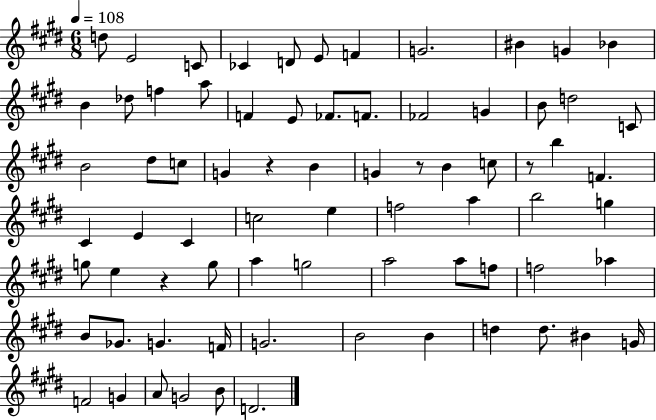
{
  \clef treble
  \numericTimeSignature
  \time 6/8
  \key e \major
  \tempo 4 = 108
  d''8 e'2 c'8 | ces'4 d'8 e'8 f'4 | g'2. | bis'4 g'4 bes'4 | \break b'4 des''8 f''4 a''8 | f'4 e'8 fes'8. f'8. | fes'2 g'4 | b'8 d''2 c'8 | \break b'2 dis''8 c''8 | g'4 r4 b'4 | g'4 r8 b'4 c''8 | r8 b''4 f'4. | \break cis'4 e'4 cis'4 | c''2 e''4 | f''2 a''4 | b''2 g''4 | \break g''8 e''4 r4 g''8 | a''4 g''2 | a''2 a''8 f''8 | f''2 aes''4 | \break b'8 ges'8. g'4. f'16 | g'2. | b'2 b'4 | d''4 d''8. bis'4 g'16 | \break f'2 g'4 | a'8 g'2 b'8 | d'2. | \bar "|."
}